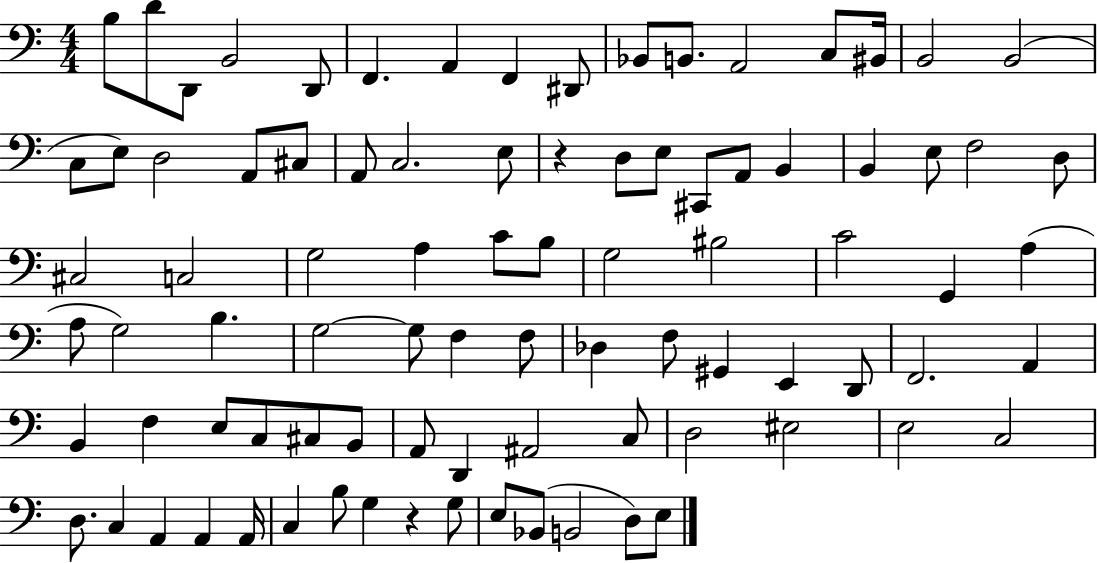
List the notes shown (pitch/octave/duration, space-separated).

B3/e D4/e D2/e B2/h D2/e F2/q. A2/q F2/q D#2/e Bb2/e B2/e. A2/h C3/e B#2/s B2/h B2/h C3/e E3/e D3/h A2/e C#3/e A2/e C3/h. E3/e R/q D3/e E3/e C#2/e A2/e B2/q B2/q E3/e F3/h D3/e C#3/h C3/h G3/h A3/q C4/e B3/e G3/h B#3/h C4/h G2/q A3/q A3/e G3/h B3/q. G3/h G3/e F3/q F3/e Db3/q F3/e G#2/q E2/q D2/e F2/h. A2/q B2/q F3/q E3/e C3/e C#3/e B2/e A2/e D2/q A#2/h C3/e D3/h E#3/h E3/h C3/h D3/e. C3/q A2/q A2/q A2/s C3/q B3/e G3/q R/q G3/e E3/e Bb2/e B2/h D3/e E3/e